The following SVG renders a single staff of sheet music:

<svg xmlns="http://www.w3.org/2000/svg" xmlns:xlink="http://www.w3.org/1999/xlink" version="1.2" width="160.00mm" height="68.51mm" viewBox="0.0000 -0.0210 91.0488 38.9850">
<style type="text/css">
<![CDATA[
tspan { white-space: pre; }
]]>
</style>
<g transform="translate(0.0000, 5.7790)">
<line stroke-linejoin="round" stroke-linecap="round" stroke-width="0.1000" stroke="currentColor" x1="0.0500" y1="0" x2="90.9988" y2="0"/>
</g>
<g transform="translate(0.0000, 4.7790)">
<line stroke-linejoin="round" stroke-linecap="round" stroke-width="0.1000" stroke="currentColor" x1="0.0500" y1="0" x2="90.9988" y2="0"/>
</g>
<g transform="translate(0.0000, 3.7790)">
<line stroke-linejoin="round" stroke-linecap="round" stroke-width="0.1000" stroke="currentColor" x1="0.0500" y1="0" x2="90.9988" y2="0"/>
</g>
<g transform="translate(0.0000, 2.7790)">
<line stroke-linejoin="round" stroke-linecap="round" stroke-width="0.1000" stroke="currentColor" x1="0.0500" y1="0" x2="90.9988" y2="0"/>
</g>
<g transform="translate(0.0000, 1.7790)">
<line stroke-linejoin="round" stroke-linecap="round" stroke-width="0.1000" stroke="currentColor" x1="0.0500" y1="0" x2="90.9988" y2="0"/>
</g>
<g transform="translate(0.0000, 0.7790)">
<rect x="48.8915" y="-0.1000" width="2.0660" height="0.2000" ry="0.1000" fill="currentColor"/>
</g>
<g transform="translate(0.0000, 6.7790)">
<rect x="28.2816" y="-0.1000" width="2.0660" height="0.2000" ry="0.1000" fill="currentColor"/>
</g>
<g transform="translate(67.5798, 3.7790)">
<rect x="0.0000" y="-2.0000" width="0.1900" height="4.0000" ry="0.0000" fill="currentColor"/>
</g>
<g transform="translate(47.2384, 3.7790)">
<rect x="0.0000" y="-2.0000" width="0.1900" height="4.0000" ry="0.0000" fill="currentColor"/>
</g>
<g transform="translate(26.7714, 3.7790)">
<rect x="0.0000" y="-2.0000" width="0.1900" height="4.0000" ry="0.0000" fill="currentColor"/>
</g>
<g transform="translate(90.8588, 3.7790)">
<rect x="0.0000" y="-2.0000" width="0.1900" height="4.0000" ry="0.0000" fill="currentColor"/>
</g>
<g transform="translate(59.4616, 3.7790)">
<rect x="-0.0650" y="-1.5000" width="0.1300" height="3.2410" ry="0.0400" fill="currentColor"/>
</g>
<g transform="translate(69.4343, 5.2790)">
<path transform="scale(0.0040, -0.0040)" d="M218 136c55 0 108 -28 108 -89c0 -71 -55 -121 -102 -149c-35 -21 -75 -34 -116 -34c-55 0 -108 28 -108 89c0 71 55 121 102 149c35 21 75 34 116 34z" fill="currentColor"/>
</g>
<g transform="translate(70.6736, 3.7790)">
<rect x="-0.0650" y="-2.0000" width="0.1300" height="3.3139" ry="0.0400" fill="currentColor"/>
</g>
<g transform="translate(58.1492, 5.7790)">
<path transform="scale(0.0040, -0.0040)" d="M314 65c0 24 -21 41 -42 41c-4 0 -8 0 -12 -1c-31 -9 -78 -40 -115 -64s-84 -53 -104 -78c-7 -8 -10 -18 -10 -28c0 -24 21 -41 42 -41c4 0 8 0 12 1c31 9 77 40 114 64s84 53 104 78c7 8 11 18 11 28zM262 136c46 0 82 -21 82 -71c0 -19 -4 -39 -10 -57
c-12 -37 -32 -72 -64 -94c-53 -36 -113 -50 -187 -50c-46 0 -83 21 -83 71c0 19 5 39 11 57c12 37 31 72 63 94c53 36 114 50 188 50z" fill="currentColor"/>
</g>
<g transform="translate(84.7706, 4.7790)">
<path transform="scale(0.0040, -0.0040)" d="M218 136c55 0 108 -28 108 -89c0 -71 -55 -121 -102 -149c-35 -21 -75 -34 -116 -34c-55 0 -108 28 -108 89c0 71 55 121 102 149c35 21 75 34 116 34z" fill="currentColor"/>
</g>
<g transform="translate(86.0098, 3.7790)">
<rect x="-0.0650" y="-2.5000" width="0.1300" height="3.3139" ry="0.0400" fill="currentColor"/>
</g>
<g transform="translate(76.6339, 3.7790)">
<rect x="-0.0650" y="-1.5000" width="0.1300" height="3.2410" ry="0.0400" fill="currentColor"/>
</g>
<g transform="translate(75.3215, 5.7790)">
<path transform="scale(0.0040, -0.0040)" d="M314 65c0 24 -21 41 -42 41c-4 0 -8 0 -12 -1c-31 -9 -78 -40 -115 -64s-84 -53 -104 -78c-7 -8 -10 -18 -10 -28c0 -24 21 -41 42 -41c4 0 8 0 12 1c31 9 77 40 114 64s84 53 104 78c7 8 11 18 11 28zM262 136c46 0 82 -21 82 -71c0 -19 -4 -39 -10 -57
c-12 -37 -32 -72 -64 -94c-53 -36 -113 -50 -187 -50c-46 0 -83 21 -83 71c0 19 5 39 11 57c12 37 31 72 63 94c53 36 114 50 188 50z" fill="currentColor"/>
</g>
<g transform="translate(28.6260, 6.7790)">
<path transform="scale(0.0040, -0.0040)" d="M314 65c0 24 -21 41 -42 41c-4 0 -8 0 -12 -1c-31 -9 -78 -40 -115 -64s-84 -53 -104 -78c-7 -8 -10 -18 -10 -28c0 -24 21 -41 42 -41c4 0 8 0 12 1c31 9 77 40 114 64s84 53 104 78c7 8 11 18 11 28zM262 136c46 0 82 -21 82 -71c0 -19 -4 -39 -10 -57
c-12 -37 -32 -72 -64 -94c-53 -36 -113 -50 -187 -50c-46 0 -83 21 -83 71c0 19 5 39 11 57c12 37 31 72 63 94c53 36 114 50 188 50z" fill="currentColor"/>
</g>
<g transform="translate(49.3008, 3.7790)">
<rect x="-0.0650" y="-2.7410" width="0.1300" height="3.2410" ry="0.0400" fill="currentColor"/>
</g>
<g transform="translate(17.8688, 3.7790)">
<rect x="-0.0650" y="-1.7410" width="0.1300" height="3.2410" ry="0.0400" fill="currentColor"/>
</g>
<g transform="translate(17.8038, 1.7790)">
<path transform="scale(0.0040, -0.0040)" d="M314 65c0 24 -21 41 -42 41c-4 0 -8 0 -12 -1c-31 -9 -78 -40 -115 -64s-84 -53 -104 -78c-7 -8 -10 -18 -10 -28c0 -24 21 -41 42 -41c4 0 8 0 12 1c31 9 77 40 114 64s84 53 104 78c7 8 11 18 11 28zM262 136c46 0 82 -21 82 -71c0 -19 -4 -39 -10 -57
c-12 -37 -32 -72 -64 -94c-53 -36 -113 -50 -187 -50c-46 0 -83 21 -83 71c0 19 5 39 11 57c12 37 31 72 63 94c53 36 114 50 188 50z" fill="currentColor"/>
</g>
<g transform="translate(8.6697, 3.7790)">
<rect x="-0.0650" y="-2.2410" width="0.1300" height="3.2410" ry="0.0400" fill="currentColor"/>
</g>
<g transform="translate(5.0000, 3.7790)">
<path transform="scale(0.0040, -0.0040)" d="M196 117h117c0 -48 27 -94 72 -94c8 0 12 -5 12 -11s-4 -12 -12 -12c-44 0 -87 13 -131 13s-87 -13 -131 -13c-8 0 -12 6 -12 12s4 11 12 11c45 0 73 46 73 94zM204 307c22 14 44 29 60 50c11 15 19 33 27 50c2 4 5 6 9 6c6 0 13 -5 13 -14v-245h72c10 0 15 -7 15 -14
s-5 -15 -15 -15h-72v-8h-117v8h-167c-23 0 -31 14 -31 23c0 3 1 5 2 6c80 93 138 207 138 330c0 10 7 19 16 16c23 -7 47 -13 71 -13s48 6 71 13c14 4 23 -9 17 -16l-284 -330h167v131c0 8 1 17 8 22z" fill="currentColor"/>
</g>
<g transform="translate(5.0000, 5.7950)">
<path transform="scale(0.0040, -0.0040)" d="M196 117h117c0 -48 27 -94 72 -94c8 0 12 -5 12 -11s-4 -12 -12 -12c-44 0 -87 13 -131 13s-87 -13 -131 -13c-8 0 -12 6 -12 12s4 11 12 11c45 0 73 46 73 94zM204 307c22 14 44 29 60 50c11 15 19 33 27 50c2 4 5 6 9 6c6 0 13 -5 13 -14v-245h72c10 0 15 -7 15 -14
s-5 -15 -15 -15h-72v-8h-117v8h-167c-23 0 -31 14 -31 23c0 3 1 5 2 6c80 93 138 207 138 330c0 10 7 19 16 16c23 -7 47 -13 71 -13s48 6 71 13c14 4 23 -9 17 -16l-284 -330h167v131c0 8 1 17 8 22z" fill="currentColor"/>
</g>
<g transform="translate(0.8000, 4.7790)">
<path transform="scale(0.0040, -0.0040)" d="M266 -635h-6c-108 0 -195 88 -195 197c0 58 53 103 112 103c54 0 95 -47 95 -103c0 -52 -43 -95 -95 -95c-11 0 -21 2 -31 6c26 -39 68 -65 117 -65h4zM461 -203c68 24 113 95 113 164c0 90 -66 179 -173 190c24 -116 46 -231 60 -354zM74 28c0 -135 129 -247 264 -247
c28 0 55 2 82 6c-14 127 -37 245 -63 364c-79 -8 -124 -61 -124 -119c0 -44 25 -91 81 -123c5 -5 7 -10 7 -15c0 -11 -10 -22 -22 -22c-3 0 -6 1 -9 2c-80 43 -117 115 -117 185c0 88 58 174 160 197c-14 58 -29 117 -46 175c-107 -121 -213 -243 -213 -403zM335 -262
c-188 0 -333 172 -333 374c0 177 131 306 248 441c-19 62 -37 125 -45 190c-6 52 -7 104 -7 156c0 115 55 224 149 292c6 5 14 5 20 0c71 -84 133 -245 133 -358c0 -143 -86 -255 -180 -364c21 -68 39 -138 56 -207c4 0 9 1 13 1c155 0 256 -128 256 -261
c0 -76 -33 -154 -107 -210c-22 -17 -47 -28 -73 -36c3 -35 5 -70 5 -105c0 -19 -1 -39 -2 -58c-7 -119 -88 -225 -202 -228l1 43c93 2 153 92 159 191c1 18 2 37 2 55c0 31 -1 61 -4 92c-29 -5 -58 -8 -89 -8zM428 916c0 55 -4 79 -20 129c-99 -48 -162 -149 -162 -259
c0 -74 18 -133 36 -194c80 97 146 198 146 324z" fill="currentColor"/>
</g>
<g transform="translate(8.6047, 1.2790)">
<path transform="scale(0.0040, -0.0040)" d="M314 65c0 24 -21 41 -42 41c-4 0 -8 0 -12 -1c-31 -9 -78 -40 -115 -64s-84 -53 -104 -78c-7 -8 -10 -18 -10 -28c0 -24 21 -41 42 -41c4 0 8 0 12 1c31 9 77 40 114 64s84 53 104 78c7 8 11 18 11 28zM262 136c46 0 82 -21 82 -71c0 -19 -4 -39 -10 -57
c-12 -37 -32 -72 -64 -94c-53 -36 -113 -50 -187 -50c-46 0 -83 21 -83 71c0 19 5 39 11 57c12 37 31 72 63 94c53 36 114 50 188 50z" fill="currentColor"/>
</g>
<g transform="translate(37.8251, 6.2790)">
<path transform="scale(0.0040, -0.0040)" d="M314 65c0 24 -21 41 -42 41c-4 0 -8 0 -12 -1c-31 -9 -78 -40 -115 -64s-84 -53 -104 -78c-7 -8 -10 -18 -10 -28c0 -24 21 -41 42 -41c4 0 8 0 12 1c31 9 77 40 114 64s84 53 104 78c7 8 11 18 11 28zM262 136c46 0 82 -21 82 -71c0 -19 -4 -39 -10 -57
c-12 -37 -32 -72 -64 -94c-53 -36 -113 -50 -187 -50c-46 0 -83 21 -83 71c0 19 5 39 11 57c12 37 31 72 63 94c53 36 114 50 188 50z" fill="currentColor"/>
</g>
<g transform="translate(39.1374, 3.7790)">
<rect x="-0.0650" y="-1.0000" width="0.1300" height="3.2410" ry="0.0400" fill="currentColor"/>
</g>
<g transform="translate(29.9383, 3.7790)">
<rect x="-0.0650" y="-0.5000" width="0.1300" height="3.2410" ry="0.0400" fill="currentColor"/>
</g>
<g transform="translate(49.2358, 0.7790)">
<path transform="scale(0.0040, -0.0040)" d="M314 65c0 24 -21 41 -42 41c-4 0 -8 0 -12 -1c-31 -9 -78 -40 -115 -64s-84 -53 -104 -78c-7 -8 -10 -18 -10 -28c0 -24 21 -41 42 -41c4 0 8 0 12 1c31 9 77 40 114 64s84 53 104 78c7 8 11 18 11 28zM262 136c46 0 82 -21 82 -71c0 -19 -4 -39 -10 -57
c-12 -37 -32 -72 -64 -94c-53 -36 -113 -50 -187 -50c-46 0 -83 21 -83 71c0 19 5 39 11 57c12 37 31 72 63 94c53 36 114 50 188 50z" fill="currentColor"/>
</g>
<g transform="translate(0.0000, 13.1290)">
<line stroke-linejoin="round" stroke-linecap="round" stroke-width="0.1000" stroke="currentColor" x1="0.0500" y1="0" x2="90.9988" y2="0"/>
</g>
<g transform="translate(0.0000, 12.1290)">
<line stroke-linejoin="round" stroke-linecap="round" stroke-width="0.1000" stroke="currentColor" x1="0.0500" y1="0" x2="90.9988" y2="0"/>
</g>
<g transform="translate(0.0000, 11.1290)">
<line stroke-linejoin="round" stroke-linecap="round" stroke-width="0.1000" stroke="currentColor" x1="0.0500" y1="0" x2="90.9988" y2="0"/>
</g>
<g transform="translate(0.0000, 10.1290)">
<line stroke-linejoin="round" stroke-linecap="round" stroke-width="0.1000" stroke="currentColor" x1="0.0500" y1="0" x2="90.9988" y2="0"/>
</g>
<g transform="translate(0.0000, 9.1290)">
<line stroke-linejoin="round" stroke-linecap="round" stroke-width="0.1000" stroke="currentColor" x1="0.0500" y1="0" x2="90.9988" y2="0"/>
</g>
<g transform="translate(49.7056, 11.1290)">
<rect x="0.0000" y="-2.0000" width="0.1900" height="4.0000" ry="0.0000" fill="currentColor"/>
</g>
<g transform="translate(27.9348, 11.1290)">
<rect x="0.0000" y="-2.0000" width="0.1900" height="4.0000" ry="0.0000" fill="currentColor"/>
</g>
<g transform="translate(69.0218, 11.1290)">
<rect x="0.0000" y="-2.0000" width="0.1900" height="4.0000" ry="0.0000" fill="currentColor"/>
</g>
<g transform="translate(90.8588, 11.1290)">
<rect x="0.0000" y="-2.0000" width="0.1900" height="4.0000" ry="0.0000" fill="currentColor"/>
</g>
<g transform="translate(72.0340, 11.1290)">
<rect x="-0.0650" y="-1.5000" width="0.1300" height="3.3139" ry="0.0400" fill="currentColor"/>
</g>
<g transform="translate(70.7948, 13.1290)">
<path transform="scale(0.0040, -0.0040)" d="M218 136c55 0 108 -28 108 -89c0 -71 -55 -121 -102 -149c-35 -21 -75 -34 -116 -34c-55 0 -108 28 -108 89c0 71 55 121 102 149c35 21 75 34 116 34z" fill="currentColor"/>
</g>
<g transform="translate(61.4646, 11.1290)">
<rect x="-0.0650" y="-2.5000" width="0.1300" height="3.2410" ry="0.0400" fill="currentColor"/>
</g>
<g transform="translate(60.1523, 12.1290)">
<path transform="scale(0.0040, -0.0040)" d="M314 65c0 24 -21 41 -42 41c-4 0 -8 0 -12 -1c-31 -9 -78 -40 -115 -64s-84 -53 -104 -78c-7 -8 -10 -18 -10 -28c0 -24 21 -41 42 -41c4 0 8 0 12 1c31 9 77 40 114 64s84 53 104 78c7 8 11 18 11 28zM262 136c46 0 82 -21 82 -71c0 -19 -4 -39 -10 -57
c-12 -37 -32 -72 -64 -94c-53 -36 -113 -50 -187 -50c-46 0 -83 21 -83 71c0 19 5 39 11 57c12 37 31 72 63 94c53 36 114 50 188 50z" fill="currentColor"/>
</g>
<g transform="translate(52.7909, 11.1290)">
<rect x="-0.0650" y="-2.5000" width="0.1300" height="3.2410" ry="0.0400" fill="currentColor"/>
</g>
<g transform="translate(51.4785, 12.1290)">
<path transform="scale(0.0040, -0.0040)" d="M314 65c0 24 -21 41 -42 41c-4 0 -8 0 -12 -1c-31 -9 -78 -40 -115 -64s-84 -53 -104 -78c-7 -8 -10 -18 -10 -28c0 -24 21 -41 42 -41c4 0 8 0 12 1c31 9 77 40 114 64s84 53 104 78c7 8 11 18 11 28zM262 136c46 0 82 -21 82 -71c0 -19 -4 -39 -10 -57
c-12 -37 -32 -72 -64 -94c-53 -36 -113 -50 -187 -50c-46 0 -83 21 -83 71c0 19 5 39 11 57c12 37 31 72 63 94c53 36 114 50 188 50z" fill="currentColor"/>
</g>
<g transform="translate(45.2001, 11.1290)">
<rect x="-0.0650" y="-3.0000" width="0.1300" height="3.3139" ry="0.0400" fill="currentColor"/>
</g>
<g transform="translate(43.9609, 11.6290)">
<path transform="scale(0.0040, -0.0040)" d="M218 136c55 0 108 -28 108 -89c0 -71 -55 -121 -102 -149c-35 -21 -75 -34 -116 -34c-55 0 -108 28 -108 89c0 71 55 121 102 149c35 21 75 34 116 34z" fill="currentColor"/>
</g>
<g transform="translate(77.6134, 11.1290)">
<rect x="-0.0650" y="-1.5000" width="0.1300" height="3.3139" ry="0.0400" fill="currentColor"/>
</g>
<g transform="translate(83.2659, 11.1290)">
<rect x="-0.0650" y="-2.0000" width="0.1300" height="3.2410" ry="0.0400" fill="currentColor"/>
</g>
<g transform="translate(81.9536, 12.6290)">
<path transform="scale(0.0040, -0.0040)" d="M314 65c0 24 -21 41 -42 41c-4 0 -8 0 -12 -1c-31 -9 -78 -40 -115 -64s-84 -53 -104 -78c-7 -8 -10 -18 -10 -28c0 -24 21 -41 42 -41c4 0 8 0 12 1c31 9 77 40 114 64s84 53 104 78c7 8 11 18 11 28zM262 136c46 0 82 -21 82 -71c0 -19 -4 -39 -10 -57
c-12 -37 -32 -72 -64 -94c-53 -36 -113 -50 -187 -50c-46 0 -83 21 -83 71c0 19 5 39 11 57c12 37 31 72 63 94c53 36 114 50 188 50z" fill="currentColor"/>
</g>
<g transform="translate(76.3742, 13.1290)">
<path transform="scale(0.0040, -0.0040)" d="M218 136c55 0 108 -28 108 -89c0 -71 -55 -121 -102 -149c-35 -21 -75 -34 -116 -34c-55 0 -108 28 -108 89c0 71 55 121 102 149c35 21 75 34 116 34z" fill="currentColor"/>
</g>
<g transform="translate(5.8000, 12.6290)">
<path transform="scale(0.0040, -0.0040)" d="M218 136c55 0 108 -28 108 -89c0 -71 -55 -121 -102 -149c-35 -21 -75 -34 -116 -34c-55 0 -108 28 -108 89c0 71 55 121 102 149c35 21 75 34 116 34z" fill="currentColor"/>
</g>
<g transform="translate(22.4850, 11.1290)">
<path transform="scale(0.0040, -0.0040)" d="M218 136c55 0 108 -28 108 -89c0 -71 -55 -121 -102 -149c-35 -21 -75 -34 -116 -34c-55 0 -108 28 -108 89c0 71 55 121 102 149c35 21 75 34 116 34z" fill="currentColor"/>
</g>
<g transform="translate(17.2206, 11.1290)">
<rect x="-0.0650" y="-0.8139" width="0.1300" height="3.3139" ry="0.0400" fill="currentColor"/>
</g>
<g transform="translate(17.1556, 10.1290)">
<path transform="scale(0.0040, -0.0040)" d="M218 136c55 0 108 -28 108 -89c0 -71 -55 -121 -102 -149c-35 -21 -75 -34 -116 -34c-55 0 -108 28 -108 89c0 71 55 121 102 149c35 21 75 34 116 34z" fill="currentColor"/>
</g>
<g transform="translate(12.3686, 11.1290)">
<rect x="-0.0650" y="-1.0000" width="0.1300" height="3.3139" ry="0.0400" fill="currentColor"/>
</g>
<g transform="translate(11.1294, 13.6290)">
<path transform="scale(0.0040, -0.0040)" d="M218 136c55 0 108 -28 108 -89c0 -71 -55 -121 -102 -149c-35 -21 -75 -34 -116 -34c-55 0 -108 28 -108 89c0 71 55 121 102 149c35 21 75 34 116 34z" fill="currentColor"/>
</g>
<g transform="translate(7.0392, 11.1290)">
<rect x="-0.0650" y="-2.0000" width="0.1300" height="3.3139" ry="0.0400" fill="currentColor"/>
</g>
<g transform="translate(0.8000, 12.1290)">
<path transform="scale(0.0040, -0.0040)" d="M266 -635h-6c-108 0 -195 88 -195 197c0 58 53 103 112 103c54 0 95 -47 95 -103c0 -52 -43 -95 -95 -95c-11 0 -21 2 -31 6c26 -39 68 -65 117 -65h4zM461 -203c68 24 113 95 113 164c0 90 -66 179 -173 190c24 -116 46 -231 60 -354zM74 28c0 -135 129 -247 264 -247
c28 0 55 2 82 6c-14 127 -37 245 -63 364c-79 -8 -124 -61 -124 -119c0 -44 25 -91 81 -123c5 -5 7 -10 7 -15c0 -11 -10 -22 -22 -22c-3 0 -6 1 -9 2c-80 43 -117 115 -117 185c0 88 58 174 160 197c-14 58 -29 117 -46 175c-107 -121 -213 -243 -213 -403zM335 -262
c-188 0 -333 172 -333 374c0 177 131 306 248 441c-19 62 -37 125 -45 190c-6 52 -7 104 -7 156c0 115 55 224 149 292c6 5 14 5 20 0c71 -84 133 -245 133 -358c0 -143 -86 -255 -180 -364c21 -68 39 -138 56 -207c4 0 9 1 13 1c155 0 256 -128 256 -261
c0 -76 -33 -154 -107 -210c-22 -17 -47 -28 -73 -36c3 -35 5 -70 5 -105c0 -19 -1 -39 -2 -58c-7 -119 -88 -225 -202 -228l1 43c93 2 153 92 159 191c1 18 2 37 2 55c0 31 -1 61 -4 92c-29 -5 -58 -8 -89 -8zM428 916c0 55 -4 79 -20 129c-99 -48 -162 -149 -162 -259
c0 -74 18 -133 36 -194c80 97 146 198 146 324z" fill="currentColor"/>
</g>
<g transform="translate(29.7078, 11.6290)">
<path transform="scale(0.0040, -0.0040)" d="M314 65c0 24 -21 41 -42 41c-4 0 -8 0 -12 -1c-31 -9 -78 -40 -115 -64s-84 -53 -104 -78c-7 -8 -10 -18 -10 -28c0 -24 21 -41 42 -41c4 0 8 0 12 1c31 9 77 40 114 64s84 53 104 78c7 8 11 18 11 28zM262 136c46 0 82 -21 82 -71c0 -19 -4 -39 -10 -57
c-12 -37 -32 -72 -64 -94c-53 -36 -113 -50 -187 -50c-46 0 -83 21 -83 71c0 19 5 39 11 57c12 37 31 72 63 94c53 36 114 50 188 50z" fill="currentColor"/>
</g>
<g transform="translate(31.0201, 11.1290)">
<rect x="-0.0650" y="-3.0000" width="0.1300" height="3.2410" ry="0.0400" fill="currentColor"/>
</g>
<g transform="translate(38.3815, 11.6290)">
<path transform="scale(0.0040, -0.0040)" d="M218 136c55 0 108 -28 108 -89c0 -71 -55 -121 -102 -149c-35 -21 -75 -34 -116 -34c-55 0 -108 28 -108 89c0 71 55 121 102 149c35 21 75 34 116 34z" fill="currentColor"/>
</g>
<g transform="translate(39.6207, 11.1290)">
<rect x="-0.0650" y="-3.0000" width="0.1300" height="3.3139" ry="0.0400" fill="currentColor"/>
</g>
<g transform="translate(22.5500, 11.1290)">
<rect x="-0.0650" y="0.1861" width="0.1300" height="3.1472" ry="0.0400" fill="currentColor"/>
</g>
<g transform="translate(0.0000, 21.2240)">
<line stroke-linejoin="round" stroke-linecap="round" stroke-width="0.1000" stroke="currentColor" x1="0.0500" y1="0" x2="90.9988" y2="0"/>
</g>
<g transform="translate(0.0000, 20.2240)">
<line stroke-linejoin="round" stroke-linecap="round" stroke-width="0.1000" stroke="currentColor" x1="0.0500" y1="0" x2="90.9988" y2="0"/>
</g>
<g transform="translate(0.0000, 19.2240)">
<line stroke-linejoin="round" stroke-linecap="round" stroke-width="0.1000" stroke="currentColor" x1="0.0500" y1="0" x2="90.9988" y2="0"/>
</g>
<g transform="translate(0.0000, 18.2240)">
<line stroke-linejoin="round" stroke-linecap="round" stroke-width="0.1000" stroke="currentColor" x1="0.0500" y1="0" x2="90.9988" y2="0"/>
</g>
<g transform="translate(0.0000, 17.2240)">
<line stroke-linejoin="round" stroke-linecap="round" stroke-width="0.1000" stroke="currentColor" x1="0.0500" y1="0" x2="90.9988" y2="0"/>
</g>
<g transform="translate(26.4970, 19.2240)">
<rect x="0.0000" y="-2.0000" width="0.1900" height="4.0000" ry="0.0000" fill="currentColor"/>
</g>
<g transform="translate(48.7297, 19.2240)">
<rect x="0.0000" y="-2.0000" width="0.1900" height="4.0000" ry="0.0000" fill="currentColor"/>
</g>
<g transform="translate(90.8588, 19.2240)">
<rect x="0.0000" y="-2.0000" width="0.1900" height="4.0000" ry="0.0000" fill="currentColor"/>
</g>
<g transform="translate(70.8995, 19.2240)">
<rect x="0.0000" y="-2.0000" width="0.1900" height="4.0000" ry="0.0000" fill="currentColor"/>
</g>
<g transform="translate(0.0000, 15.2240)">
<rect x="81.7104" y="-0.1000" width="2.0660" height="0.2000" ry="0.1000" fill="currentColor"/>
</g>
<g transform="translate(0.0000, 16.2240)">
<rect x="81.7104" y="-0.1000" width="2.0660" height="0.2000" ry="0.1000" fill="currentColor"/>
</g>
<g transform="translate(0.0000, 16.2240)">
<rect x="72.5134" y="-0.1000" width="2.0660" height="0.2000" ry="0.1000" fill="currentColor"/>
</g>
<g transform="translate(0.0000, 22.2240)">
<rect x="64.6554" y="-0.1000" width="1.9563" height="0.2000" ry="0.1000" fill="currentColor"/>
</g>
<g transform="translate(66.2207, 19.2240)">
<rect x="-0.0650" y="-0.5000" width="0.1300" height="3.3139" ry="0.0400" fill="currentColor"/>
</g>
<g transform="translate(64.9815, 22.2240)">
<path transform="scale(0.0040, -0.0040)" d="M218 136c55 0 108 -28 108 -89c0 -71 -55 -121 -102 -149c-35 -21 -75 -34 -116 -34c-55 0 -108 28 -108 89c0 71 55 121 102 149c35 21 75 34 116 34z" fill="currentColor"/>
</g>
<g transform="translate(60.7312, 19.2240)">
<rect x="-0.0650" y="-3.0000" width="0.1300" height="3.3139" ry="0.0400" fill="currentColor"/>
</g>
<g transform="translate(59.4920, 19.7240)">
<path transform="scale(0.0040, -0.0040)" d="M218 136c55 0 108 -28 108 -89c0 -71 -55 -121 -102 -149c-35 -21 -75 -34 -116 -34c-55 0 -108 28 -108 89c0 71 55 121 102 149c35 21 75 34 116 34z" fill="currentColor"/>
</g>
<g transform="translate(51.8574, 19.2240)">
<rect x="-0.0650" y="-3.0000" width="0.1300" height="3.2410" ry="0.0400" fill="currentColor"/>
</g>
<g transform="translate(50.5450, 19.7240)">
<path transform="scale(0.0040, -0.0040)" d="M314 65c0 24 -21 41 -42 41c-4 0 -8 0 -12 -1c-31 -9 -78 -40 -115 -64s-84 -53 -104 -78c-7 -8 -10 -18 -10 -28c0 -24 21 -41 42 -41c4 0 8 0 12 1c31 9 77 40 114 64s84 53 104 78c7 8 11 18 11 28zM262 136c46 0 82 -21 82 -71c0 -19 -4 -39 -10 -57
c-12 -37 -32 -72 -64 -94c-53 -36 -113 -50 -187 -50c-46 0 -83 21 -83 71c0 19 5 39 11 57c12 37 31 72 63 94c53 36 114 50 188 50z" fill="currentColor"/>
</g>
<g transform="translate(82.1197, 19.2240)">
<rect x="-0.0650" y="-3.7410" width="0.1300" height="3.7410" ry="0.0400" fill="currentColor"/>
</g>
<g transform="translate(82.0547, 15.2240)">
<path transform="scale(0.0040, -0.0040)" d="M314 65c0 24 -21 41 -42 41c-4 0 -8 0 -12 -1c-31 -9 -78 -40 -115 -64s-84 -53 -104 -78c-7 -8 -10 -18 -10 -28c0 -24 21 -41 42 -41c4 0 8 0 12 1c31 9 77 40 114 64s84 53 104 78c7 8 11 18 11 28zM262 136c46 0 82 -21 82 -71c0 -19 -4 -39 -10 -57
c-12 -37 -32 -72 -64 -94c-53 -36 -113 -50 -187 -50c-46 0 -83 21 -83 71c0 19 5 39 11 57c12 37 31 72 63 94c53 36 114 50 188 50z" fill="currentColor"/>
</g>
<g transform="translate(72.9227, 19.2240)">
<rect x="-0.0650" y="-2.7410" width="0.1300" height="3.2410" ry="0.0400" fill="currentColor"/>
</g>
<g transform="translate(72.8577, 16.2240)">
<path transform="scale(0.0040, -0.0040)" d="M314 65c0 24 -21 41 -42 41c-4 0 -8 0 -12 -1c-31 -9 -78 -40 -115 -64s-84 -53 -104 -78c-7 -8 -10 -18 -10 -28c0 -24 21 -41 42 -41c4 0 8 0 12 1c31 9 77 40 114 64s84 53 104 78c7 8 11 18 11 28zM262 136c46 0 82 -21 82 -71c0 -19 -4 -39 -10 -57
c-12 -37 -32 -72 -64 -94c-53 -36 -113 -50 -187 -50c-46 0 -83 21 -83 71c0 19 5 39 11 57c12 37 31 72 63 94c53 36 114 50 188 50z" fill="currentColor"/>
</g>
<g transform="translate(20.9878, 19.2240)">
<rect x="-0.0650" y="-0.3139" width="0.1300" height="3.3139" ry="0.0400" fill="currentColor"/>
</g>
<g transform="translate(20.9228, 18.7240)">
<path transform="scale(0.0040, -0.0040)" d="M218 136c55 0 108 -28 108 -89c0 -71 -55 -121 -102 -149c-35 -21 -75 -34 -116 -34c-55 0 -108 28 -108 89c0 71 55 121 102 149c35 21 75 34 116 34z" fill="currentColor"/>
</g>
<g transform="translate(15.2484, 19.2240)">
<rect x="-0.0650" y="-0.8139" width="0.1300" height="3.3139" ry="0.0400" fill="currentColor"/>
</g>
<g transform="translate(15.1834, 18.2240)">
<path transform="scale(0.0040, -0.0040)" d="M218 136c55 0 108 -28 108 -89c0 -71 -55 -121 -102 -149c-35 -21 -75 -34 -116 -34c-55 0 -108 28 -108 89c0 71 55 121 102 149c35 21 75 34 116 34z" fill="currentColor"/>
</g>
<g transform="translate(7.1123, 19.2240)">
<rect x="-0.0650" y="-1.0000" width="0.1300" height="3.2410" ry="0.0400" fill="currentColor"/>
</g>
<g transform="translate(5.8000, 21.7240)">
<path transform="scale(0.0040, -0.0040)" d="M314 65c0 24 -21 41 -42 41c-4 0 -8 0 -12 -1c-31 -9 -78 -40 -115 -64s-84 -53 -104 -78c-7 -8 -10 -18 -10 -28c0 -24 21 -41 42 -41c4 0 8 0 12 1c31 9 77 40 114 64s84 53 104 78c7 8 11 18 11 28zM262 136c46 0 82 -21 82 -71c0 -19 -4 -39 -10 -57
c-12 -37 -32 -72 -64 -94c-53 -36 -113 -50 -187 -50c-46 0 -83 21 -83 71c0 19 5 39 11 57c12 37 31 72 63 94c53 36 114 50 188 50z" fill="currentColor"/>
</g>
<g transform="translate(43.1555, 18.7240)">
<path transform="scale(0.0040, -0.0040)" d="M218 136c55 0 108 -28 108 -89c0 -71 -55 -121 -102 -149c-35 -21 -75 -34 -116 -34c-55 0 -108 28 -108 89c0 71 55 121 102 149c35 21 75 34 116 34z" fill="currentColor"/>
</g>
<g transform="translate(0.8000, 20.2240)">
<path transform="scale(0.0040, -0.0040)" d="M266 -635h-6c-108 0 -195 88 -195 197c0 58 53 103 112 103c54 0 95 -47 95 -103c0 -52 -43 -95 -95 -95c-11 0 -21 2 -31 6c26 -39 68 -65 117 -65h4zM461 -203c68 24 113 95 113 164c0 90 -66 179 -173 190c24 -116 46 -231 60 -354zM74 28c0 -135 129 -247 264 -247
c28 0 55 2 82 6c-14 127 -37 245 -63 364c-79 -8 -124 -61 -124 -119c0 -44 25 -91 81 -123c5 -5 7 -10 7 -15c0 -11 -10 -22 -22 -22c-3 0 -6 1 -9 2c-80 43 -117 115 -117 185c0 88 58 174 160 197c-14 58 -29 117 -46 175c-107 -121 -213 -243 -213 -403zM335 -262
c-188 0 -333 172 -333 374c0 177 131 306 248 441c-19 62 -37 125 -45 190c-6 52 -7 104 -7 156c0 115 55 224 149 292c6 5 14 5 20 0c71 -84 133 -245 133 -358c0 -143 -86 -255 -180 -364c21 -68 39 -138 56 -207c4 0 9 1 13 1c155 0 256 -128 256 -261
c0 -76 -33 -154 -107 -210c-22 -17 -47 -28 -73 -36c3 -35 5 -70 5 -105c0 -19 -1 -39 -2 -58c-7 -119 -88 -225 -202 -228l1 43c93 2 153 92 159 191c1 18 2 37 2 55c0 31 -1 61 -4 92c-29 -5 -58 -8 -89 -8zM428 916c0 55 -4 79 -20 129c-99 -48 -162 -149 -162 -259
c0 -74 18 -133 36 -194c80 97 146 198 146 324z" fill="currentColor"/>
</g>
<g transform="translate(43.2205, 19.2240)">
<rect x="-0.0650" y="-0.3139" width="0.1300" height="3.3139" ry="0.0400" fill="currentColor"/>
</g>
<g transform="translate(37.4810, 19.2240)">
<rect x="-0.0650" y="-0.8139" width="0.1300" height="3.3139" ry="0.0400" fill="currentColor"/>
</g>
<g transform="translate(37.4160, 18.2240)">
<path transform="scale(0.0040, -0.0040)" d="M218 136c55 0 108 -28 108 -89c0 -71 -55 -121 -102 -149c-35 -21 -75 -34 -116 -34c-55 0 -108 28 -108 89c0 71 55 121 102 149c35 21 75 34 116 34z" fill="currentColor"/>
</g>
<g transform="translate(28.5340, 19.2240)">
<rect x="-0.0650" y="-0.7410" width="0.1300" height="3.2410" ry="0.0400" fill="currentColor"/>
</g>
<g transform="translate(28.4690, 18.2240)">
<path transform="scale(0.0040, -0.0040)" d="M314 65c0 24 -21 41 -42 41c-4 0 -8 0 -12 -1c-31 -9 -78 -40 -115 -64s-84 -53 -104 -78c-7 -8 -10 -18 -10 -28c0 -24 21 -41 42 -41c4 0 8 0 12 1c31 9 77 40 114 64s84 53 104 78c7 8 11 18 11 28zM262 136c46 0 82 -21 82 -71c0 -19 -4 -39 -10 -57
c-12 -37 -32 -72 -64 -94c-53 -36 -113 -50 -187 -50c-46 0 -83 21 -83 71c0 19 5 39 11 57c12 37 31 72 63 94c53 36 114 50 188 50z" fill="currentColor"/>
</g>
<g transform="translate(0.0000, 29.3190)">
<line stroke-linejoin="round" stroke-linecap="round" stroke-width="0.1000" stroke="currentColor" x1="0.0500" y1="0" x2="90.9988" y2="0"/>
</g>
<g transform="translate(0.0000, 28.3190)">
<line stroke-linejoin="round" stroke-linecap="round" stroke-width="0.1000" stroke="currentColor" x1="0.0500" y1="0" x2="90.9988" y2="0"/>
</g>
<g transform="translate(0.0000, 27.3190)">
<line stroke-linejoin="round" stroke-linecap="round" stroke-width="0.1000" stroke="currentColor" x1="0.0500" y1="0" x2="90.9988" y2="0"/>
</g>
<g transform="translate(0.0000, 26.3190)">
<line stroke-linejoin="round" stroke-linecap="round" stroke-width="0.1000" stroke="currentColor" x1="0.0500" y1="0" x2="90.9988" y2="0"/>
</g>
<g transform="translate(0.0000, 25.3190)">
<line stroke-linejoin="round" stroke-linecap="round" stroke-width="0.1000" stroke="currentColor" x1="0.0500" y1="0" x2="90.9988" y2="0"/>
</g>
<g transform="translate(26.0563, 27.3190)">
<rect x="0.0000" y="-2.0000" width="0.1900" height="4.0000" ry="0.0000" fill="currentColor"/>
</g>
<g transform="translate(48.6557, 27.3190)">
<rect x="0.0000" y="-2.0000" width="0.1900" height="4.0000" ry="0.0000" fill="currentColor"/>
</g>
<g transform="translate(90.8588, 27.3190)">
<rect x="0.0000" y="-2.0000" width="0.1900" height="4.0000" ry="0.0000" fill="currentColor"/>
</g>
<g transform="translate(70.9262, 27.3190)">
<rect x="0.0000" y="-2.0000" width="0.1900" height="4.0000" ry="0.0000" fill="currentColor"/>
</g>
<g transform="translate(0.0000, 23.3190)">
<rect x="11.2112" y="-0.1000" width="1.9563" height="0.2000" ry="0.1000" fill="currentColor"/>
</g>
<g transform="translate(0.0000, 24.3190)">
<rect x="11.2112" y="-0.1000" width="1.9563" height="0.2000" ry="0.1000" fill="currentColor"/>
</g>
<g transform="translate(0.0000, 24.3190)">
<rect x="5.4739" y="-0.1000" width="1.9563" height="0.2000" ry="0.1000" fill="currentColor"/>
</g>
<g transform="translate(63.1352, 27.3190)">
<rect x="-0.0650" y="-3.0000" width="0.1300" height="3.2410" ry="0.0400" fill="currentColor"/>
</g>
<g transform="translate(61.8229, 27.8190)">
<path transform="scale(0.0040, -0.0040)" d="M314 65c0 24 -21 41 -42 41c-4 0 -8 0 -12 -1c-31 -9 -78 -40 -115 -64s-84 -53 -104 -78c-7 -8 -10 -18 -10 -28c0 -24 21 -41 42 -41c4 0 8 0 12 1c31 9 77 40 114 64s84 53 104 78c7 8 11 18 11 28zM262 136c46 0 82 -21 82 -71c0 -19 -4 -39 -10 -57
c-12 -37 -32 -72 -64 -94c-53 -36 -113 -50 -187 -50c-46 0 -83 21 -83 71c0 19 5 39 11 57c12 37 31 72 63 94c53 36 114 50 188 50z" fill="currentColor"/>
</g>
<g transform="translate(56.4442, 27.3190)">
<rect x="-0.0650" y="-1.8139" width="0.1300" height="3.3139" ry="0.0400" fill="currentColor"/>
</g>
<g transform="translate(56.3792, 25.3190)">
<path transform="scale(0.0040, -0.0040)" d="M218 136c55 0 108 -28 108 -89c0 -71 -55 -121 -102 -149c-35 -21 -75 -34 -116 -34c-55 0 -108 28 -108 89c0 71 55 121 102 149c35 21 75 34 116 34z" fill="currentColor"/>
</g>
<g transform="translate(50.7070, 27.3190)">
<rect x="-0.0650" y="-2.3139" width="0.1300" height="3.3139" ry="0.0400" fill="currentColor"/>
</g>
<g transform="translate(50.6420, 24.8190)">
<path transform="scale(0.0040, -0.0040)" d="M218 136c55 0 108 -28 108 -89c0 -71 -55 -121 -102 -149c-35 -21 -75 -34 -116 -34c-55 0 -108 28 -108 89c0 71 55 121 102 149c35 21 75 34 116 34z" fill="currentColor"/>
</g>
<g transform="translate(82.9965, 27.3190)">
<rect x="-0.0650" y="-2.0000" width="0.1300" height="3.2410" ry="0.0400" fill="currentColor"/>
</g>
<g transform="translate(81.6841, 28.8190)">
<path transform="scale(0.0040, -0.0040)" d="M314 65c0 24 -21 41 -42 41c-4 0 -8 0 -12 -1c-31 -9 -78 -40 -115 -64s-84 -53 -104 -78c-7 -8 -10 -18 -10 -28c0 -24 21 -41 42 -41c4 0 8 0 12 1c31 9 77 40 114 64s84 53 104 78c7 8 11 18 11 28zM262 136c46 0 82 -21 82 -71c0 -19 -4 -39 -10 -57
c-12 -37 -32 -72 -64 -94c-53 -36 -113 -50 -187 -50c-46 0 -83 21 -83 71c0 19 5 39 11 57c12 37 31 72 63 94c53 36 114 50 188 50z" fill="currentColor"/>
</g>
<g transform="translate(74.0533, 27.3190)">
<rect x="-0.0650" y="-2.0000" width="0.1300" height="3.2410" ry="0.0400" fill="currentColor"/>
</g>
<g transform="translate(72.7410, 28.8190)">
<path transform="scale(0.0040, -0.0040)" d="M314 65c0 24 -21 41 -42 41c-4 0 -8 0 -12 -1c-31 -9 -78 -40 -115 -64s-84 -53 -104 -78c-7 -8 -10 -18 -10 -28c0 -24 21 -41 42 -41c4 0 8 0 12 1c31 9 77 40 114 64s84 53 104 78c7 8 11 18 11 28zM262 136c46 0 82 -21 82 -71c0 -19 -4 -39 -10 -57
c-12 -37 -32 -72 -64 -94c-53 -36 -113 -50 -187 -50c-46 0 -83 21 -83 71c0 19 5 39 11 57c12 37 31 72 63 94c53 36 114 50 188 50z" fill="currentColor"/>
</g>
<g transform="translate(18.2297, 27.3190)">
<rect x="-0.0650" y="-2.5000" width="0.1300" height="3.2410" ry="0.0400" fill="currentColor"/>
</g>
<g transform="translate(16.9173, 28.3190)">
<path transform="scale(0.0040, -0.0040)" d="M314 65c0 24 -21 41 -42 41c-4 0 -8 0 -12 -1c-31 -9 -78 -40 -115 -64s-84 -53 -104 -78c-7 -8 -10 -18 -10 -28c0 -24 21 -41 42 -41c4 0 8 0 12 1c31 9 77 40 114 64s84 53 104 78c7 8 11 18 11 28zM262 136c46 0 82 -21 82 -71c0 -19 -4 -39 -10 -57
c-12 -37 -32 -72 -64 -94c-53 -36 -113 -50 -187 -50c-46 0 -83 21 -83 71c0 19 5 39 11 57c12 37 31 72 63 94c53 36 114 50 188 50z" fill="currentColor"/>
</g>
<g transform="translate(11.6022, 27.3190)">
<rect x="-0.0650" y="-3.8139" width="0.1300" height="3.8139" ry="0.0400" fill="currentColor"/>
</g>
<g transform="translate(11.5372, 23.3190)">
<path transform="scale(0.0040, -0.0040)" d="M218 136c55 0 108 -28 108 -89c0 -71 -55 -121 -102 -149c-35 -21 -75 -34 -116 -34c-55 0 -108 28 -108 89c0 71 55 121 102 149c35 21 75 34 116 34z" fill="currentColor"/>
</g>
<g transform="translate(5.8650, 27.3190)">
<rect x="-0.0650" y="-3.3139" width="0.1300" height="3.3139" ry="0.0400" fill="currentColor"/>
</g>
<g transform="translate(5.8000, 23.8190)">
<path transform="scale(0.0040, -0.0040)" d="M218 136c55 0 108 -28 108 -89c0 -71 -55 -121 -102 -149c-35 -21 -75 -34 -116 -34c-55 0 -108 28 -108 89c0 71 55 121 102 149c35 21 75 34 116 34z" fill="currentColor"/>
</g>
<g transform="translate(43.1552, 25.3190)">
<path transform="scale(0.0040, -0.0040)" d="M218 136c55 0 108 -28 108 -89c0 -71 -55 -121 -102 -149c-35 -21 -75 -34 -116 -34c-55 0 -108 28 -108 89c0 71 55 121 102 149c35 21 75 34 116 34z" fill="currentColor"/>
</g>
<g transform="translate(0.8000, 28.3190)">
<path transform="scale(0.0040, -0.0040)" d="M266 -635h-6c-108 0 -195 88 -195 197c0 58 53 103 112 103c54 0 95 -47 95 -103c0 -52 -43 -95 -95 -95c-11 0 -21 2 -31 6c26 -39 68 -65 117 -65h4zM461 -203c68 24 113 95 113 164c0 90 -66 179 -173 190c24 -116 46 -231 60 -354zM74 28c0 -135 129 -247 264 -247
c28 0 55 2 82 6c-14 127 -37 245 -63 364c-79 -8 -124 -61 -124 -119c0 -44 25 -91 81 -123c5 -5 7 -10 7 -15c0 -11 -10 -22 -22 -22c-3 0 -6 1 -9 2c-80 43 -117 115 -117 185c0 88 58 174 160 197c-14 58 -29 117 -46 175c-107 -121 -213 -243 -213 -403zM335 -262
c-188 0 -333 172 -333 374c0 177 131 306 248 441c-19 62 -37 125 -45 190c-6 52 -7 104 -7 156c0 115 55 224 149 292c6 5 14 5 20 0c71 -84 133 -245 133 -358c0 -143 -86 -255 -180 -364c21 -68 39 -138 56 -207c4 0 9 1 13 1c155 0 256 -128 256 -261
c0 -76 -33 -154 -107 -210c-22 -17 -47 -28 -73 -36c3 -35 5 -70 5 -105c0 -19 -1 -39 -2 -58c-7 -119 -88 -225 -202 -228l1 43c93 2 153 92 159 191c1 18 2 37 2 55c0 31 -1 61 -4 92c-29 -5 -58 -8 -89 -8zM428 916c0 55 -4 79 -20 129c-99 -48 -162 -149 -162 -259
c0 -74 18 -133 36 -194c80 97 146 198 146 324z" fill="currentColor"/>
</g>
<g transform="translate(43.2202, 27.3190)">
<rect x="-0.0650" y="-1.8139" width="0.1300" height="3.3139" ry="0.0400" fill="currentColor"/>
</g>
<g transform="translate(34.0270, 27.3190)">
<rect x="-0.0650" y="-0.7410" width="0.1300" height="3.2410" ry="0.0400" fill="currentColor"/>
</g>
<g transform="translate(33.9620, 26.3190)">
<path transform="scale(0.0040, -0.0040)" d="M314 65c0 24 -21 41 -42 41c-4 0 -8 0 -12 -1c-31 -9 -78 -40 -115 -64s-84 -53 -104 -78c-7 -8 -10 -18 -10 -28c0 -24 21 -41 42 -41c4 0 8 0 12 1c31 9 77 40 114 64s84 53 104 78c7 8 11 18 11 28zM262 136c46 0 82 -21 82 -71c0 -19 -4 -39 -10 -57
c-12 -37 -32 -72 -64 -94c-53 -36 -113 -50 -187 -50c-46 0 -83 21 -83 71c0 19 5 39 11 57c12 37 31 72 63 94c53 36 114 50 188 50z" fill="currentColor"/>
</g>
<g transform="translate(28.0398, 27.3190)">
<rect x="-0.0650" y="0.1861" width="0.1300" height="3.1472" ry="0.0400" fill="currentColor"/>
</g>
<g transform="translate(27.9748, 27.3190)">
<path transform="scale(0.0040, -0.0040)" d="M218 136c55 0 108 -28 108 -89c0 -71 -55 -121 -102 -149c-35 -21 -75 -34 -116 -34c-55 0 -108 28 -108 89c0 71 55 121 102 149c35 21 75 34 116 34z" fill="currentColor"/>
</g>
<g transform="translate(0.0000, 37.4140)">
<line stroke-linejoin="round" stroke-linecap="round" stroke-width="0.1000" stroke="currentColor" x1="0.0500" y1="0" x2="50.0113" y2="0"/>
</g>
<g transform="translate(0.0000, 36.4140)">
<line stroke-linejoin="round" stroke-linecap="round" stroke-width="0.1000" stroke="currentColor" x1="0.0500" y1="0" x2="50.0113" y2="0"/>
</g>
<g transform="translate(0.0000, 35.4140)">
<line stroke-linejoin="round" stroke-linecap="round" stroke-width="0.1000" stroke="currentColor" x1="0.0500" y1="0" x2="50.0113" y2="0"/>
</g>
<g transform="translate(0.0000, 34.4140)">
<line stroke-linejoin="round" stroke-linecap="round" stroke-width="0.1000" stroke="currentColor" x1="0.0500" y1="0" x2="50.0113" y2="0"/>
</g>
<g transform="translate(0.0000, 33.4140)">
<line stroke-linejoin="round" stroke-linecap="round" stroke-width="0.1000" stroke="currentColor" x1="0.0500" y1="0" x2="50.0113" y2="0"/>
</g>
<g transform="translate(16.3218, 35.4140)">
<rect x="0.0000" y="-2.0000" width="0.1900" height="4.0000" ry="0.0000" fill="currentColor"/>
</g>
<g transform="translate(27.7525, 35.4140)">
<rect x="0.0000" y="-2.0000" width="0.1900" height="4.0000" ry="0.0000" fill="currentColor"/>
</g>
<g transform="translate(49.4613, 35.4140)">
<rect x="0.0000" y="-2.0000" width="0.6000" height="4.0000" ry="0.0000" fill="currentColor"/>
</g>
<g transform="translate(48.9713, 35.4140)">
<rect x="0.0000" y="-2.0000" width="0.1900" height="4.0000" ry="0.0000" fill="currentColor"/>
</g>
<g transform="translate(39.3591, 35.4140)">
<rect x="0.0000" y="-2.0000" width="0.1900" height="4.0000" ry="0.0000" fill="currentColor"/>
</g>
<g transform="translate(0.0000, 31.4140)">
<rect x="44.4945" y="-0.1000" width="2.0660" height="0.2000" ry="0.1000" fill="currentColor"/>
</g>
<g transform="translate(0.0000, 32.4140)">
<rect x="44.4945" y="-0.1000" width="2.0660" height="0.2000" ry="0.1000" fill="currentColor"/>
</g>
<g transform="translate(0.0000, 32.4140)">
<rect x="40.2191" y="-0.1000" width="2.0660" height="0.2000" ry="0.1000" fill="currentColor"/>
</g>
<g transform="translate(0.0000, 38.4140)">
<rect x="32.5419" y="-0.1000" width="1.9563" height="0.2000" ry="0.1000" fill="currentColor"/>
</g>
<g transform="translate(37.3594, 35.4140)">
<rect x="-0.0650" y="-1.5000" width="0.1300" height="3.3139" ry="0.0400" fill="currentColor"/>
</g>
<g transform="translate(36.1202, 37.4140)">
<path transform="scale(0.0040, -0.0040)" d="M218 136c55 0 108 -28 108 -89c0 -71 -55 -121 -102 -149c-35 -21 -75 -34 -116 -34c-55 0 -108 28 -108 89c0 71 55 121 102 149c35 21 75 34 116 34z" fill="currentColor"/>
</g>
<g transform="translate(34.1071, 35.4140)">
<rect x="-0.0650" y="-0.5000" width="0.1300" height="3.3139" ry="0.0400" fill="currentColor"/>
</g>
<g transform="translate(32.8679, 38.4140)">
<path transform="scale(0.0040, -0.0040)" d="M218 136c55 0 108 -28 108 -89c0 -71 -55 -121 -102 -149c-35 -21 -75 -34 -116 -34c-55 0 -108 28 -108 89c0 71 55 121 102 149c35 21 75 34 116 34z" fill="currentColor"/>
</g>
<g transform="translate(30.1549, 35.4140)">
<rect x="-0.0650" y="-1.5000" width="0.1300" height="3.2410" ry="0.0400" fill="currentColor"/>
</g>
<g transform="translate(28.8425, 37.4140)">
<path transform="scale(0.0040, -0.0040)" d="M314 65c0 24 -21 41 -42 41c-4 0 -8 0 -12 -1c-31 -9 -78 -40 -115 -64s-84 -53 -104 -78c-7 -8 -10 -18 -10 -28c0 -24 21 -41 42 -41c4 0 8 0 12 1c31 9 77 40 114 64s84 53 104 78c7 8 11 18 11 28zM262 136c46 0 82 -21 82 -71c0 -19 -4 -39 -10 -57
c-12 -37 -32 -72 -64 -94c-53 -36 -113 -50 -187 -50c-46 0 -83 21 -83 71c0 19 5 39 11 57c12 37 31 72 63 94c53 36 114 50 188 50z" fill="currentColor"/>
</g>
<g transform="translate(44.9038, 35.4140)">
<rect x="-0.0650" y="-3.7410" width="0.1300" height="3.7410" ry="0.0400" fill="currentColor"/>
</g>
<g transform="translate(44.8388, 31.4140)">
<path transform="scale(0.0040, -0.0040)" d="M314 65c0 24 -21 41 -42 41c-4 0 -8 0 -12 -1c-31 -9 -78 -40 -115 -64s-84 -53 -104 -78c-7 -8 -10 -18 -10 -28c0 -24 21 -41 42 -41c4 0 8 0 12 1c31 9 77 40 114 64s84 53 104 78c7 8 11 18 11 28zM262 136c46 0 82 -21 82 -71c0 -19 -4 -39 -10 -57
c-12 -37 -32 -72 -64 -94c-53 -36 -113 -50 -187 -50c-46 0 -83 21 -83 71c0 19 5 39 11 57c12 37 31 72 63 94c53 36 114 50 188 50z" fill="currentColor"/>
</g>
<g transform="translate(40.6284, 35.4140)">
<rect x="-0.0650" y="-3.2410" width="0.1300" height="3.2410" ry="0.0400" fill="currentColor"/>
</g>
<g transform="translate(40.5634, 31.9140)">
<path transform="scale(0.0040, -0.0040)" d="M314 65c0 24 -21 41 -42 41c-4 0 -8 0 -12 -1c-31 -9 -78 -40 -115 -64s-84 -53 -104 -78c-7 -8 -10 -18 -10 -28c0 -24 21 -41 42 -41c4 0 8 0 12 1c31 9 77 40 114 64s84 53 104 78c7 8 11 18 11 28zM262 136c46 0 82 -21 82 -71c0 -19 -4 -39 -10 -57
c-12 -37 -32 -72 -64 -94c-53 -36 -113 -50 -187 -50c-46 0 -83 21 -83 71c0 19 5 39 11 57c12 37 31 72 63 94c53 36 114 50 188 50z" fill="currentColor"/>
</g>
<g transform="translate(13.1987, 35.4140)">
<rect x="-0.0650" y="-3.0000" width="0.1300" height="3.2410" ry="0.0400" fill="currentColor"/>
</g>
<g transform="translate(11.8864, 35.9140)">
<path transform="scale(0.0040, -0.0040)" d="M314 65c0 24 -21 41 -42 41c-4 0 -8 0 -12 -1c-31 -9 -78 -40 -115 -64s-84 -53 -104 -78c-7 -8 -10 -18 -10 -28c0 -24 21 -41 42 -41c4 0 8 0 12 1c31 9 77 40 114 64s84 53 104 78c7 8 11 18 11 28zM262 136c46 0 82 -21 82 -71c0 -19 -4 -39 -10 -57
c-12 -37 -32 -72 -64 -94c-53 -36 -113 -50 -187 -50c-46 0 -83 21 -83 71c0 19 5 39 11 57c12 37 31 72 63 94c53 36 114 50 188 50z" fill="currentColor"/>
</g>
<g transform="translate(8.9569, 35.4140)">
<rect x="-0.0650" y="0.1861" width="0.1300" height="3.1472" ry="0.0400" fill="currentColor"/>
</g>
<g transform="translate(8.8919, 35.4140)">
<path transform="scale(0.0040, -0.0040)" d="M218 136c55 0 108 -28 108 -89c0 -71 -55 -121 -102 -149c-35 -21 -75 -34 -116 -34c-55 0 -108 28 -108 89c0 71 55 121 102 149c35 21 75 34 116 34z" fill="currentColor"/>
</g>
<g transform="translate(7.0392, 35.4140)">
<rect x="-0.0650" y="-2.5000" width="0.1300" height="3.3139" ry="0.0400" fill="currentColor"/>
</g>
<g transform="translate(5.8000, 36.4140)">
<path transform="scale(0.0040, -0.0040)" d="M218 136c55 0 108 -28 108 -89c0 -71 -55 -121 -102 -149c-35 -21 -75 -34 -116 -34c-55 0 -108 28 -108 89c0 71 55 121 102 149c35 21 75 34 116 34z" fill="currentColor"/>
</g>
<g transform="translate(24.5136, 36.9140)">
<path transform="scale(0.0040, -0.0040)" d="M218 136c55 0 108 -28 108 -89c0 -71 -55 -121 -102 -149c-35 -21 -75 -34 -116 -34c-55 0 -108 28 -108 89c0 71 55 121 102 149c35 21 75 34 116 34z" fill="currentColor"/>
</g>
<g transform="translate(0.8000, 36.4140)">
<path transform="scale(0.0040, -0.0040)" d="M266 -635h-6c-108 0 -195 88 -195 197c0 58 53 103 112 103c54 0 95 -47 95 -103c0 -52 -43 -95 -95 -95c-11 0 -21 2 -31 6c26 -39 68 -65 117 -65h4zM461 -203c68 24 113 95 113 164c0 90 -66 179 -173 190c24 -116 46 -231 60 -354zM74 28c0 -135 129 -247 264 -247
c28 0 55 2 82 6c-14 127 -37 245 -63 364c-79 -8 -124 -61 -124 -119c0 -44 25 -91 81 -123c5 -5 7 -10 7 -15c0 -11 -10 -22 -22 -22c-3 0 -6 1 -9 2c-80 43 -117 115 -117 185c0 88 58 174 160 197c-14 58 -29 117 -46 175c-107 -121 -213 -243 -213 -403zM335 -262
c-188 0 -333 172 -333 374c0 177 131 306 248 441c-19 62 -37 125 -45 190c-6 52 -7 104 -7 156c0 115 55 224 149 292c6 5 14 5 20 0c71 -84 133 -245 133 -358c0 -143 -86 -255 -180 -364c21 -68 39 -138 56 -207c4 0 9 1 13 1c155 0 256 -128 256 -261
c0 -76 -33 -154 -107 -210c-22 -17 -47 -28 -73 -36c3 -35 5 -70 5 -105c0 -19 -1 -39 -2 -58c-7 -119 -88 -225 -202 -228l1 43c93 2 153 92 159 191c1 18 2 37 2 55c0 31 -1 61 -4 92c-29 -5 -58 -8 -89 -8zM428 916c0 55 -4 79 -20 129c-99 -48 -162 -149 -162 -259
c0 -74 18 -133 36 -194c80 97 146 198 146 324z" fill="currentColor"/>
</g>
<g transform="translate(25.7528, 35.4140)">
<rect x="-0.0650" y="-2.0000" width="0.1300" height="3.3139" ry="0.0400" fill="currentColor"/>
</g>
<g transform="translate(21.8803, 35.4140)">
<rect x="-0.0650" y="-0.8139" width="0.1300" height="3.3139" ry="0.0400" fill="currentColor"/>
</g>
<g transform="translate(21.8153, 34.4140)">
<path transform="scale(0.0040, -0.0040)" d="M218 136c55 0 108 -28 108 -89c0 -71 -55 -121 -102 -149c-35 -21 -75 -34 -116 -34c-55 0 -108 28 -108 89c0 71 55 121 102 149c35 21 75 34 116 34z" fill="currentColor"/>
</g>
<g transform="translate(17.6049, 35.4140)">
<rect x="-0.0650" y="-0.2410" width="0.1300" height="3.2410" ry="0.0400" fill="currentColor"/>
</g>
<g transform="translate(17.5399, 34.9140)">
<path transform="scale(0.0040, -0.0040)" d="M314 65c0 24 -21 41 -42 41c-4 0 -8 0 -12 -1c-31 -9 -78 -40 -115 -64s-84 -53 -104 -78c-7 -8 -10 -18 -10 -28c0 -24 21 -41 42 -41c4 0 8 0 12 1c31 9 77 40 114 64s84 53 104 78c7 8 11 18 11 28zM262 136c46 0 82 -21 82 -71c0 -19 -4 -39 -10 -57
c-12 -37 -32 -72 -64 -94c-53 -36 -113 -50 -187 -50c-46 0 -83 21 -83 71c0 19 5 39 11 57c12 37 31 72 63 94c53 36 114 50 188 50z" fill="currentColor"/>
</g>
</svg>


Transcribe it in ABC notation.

X:1
T:
M:4/4
L:1/8
K:C
g4 f4 | C4 D4 | a4 E4 | F2 E4 G2 |
F2 D2 d2 B2 | A4 A2 A2 | G4 G4 | E2 E2 F4 |
D4 d2 c2 | d4 d2 c2 | A4 A2 C2 | a4 c'4 |
b2 c'2 G4 | B2 d4 f2 | g2 f2 A4 | F4 F4 |
G2 B2 A4 | c4 d2 F2 | E4 C2 E2 | b4 c'4 |]